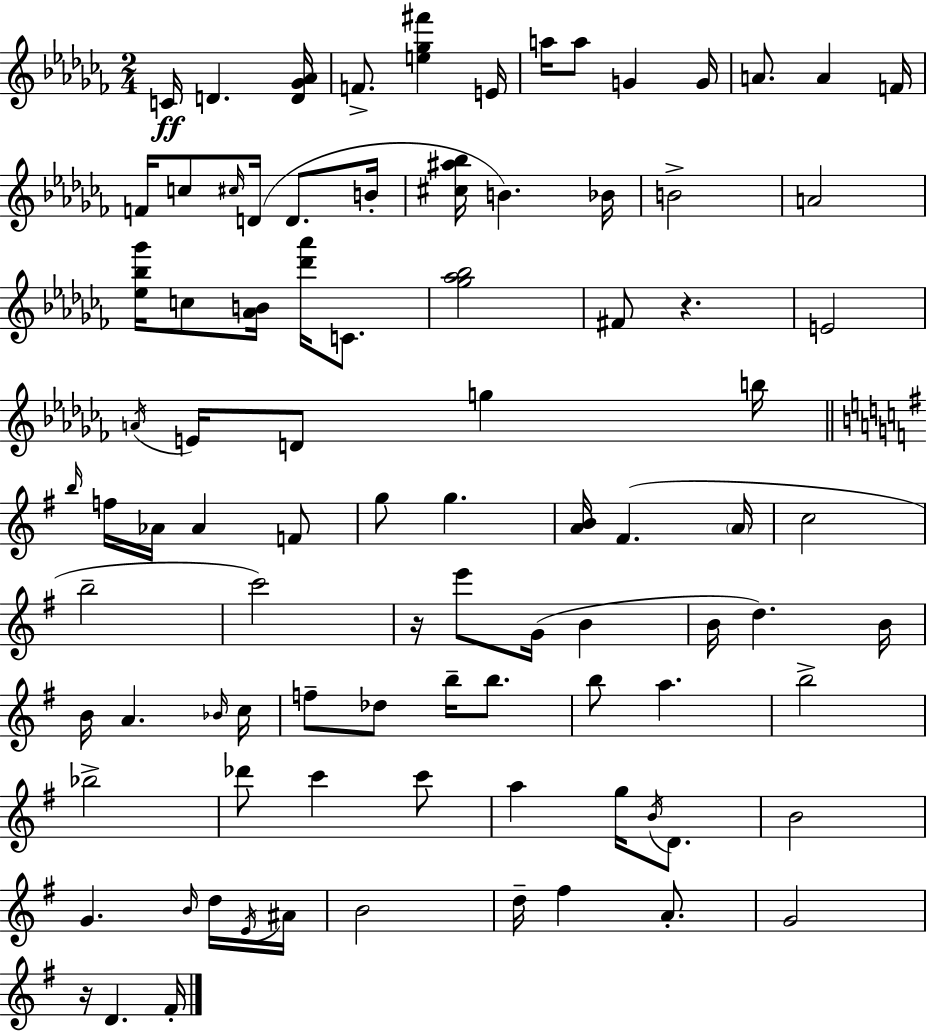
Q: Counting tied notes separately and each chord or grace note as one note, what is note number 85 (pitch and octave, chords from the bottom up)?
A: A4